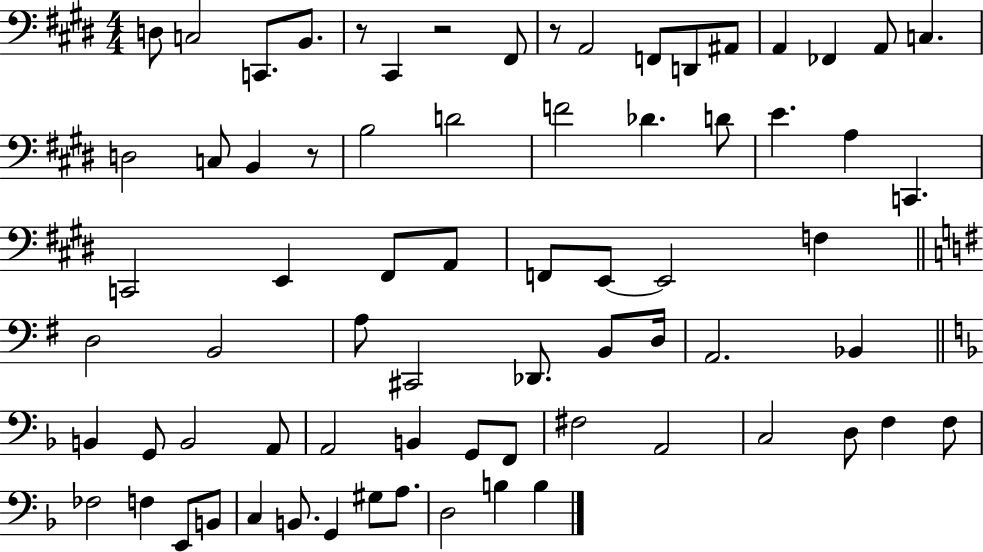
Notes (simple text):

D3/e C3/h C2/e. B2/e. R/e C#2/q R/h F#2/e R/e A2/h F2/e D2/e A#2/e A2/q Fb2/q A2/e C3/q. D3/h C3/e B2/q R/e B3/h D4/h F4/h Db4/q. D4/e E4/q. A3/q C2/q. C2/h E2/q F#2/e A2/e F2/e E2/e E2/h F3/q D3/h B2/h A3/e C#2/h Db2/e. B2/e D3/s A2/h. Bb2/q B2/q G2/e B2/h A2/e A2/h B2/q G2/e F2/e F#3/h A2/h C3/h D3/e F3/q F3/e Fb3/h F3/q E2/e B2/e C3/q B2/e. G2/q G#3/e A3/e. D3/h B3/q B3/q